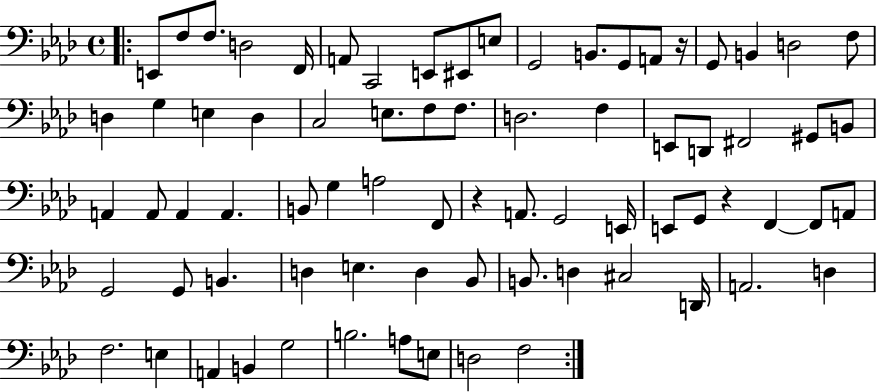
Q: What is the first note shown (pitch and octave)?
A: E2